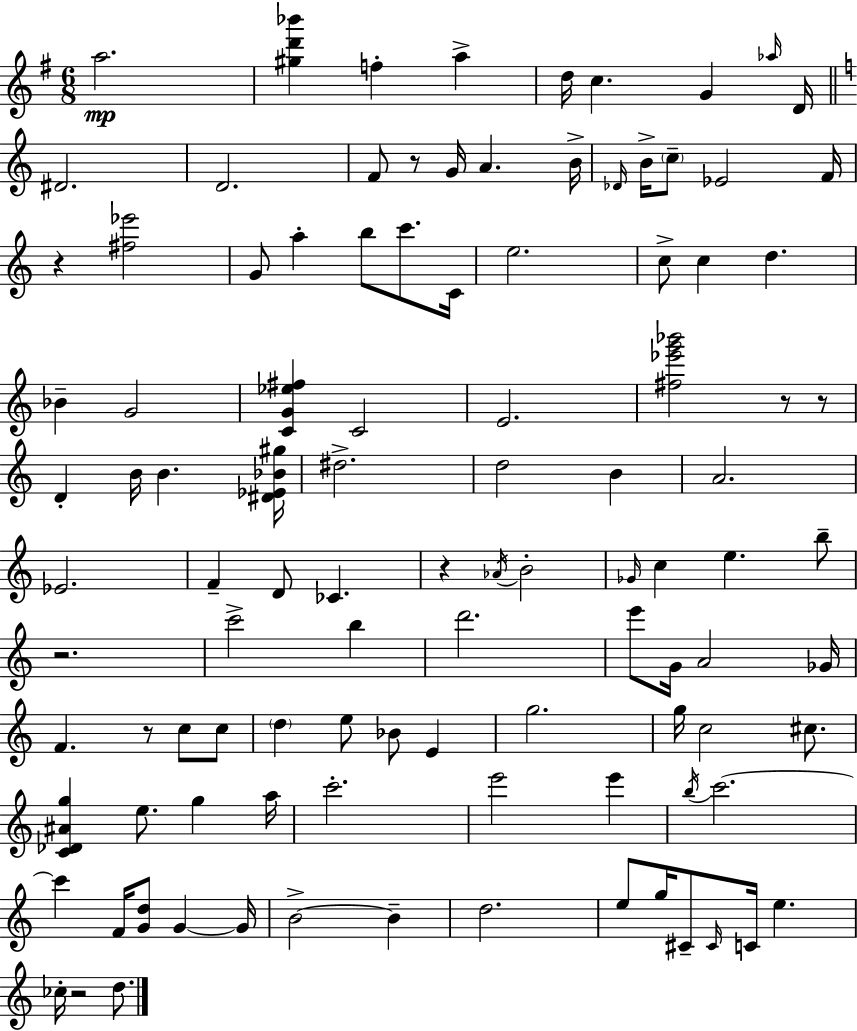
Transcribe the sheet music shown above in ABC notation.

X:1
T:
M:6/8
L:1/8
K:Em
!mp!a6 | [^gd'_b']2 .=f2 !accent!a2 | d/2 c3 G2 {_a/2} D/2 ||
K:C
^D6 | D6 | F z G/2 A3 !accent!B/2 | {_D/2} !accent!B/2 !tenuto!c _E4 F/2 |
z2 [^f_e']4 | G .a2 b c'3/2 C/2 | e6 | !accent!c c2 d3 |
!tenuto!_B2 G4 | [CG_e^f]2 C4 | E6 | [^f_e'g'_b']4 z z |
.D2 B/2 B3 [^D_E_B^g]/2 | !accent!^d6 | d4 B2 | A6 |
_E6 | !tenuto!F2 D _C3 | z2 {/_A/2} .B4 | {_G/2} c2 e3 !tenuto!b |
z6 | !accent!c'4 b2 | d'6 | e' G/2 A4 _G/2 |
F3 z c c | d2 e _B E2 | g6 | g/2 c4 ^c3/2 |
[C_D^Ag]2 e3/2 g2 =a/2 | .c'6 | e'4 e'2 | {/b/2} c'6- |
c'2 F/2 [Gd] G2- G/2 | !accent!B4- !tenuto!B2 | d6 | e g/2 !tenuto!^C {^C/2} =C/2 e3 |
._c/2 z4 d3/2 |]